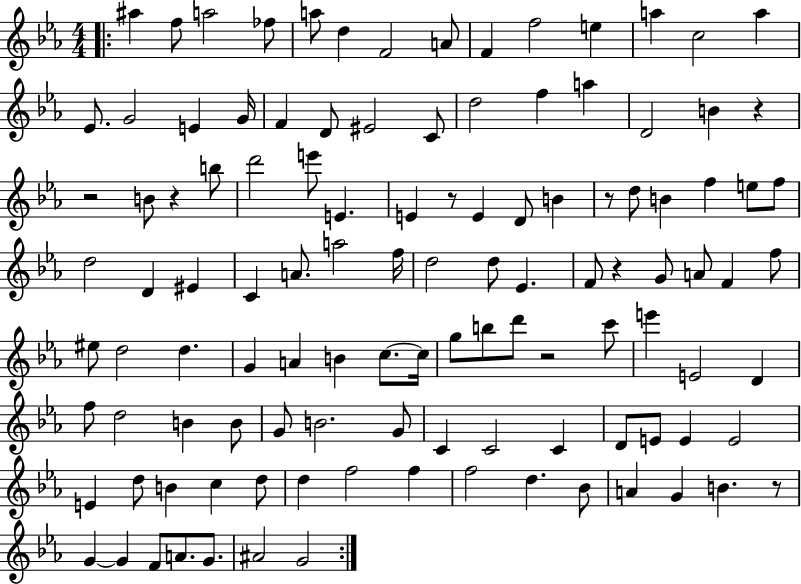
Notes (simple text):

A#5/q F5/e A5/h Fb5/e A5/e D5/q F4/h A4/e F4/q F5/h E5/q A5/q C5/h A5/q Eb4/e. G4/h E4/q G4/s F4/q D4/e E#4/h C4/e D5/h F5/q A5/q D4/h B4/q R/q R/h B4/e R/q B5/e D6/h E6/e E4/q. E4/q R/e E4/q D4/e B4/q R/e D5/e B4/q F5/q E5/e F5/e D5/h D4/q E#4/q C4/q A4/e. A5/h F5/s D5/h D5/e Eb4/q. F4/e R/q G4/e A4/e F4/q F5/e E#5/e D5/h D5/q. G4/q A4/q B4/q C5/e. C5/s G5/e B5/e D6/e R/h C6/e E6/q E4/h D4/q F5/e D5/h B4/q B4/e G4/e B4/h. G4/e C4/q C4/h C4/q D4/e E4/e E4/q E4/h E4/q D5/e B4/q C5/q D5/e D5/q F5/h F5/q F5/h D5/q. Bb4/e A4/q G4/q B4/q. R/e G4/q G4/q F4/e A4/e. G4/e. A#4/h G4/h